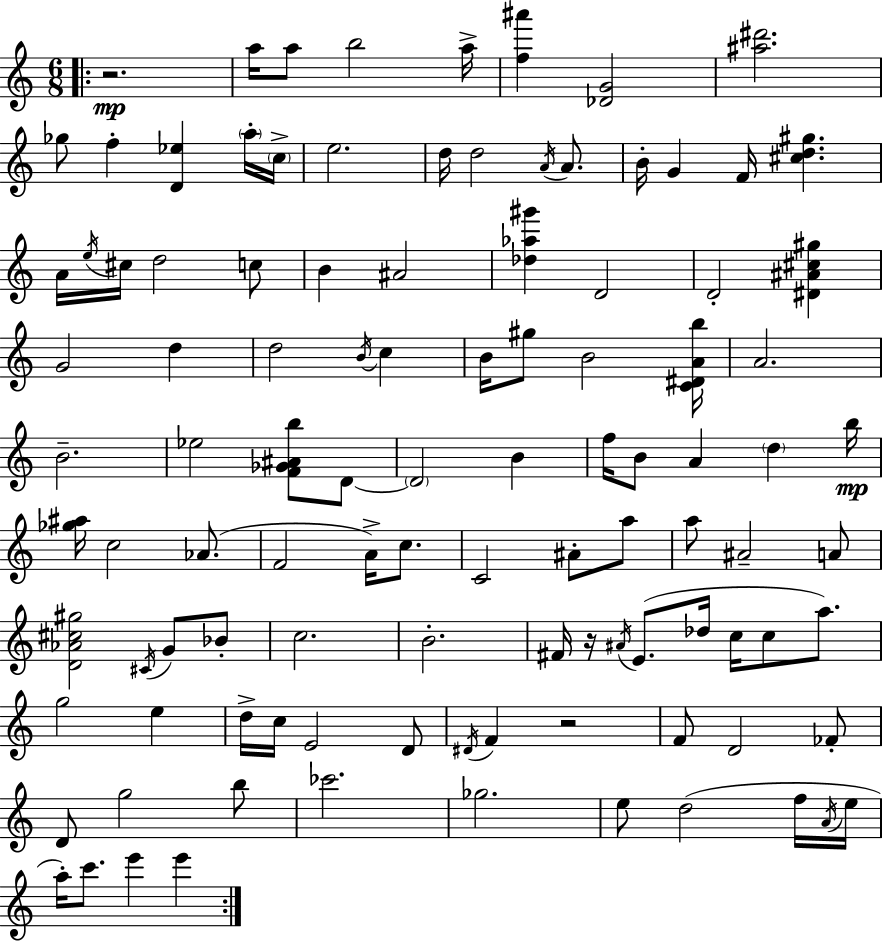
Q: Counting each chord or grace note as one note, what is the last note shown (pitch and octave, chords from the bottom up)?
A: E6